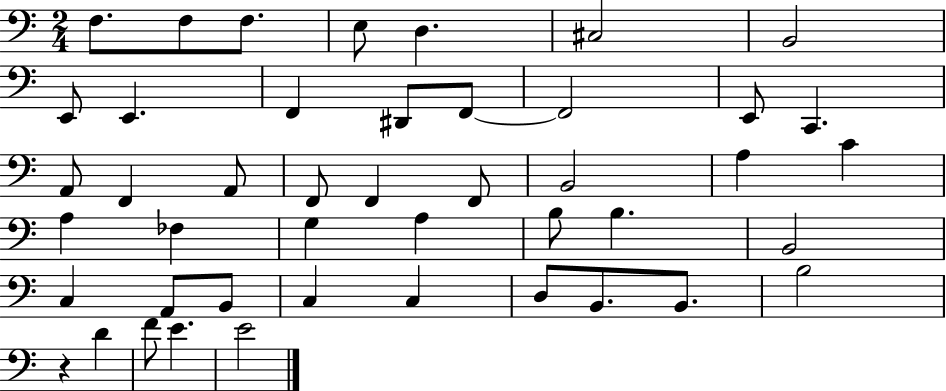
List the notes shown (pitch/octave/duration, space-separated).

F3/e. F3/e F3/e. E3/e D3/q. C#3/h B2/h E2/e E2/q. F2/q D#2/e F2/e F2/h E2/e C2/q. A2/e F2/q A2/e F2/e F2/q F2/e B2/h A3/q C4/q A3/q Fb3/q G3/q A3/q B3/e B3/q. B2/h C3/q A2/e B2/e C3/q C3/q D3/e B2/e. B2/e. B3/h R/q D4/q F4/e E4/q. E4/h